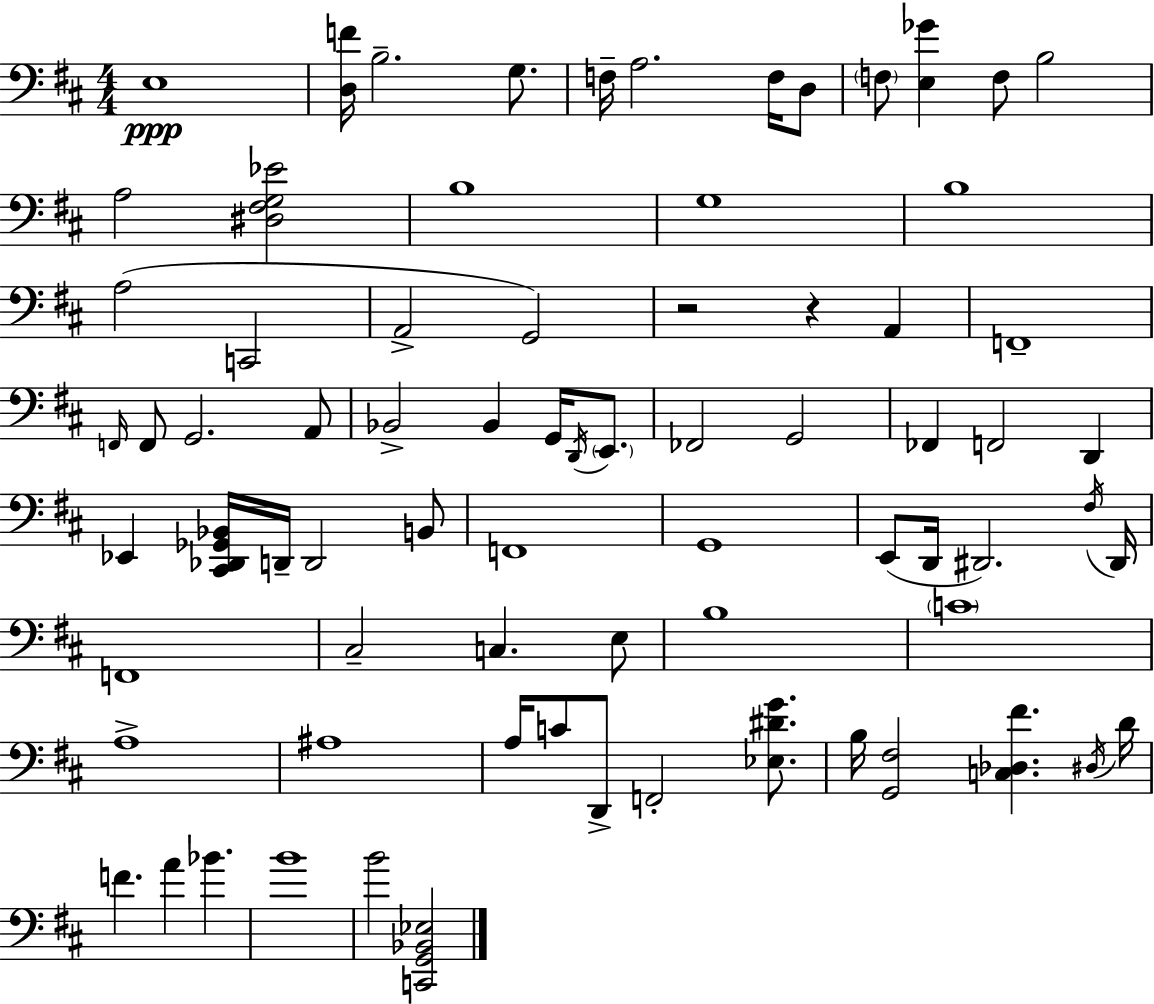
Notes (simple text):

E3/w [D3,F4]/s B3/h. G3/e. F3/s A3/h. F3/s D3/e F3/e [E3,Gb4]/q F3/e B3/h A3/h [D#3,F#3,G3,Eb4]/h B3/w G3/w B3/w A3/h C2/h A2/h G2/h R/h R/q A2/q F2/w {F2/s} F2/e G2/h. A2/e Bb2/h Bb2/q G2/s {D2/s} E2/e. Fb2/h G2/h Fb2/q F2/h D2/q Eb2/q [C#2,Db2,Gb2,Bb2]/s D2/s D2/h B2/e F2/w G2/w E2/e D2/s D#2/h. {F#3/s} D#2/s F2/w C#3/h C3/q. E3/e B3/w C4/w A3/w A#3/w A3/s C4/e D2/e F2/h [Eb3,D#4,G4]/e. B3/s [G2,F#3]/h [C3,Db3,F#4]/q. {D#3/s} D4/s F4/q. A4/q Bb4/q. B4/w B4/h [C2,G2,Bb2,Eb3]/h